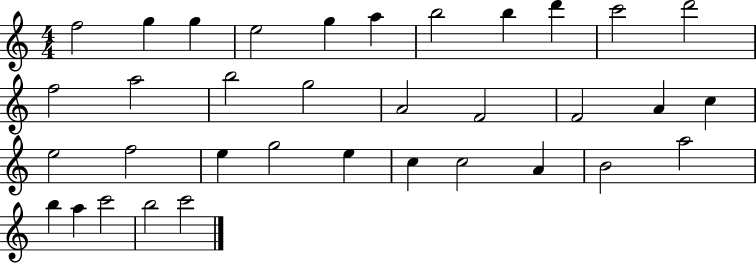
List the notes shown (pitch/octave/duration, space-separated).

F5/h G5/q G5/q E5/h G5/q A5/q B5/h B5/q D6/q C6/h D6/h F5/h A5/h B5/h G5/h A4/h F4/h F4/h A4/q C5/q E5/h F5/h E5/q G5/h E5/q C5/q C5/h A4/q B4/h A5/h B5/q A5/q C6/h B5/h C6/h